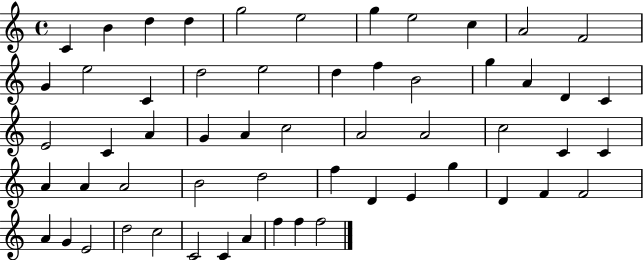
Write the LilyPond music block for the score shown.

{
  \clef treble
  \time 4/4
  \defaultTimeSignature
  \key c \major
  c'4 b'4 d''4 d''4 | g''2 e''2 | g''4 e''2 c''4 | a'2 f'2 | \break g'4 e''2 c'4 | d''2 e''2 | d''4 f''4 b'2 | g''4 a'4 d'4 c'4 | \break e'2 c'4 a'4 | g'4 a'4 c''2 | a'2 a'2 | c''2 c'4 c'4 | \break a'4 a'4 a'2 | b'2 d''2 | f''4 d'4 e'4 g''4 | d'4 f'4 f'2 | \break a'4 g'4 e'2 | d''2 c''2 | c'2 c'4 a'4 | f''4 f''4 f''2 | \break \bar "|."
}